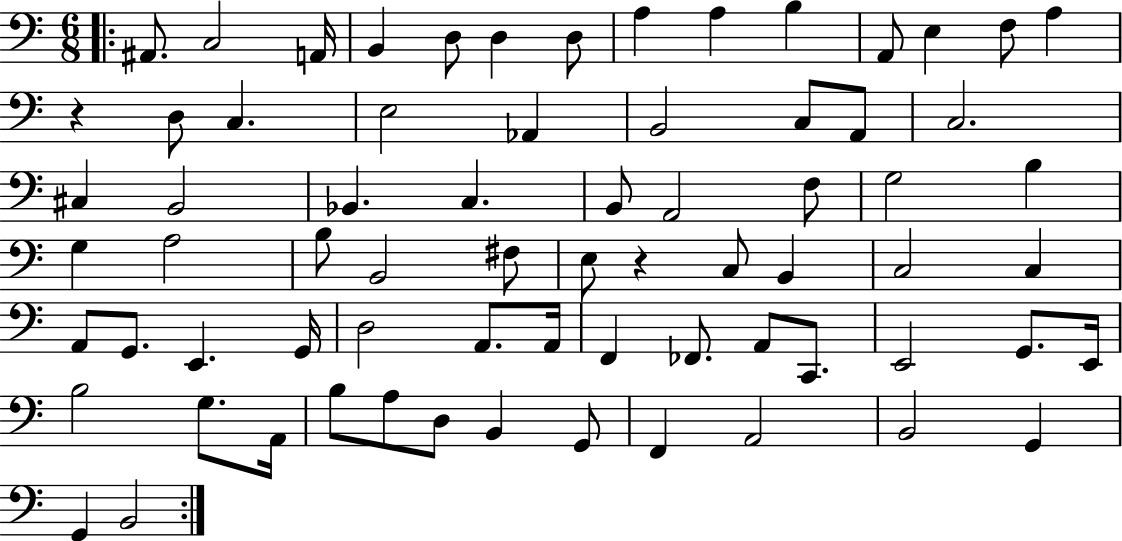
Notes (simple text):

A#2/e. C3/h A2/s B2/q D3/e D3/q D3/e A3/q A3/q B3/q A2/e E3/q F3/e A3/q R/q D3/e C3/q. E3/h Ab2/q B2/h C3/e A2/e C3/h. C#3/q B2/h Bb2/q. C3/q. B2/e A2/h F3/e G3/h B3/q G3/q A3/h B3/e B2/h F#3/e E3/e R/q C3/e B2/q C3/h C3/q A2/e G2/e. E2/q. G2/s D3/h A2/e. A2/s F2/q Fb2/e. A2/e C2/e. E2/h G2/e. E2/s B3/h G3/e. A2/s B3/e A3/e D3/e B2/q G2/e F2/q A2/h B2/h G2/q G2/q B2/h